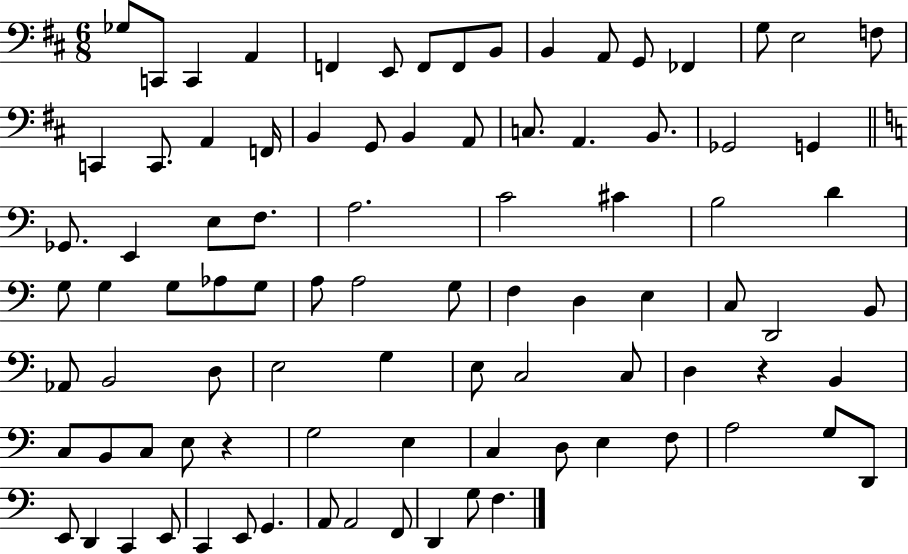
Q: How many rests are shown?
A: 2